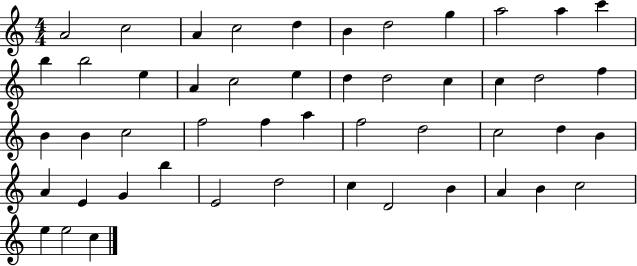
A4/h C5/h A4/q C5/h D5/q B4/q D5/h G5/q A5/h A5/q C6/q B5/q B5/h E5/q A4/q C5/h E5/q D5/q D5/h C5/q C5/q D5/h F5/q B4/q B4/q C5/h F5/h F5/q A5/q F5/h D5/h C5/h D5/q B4/q A4/q E4/q G4/q B5/q E4/h D5/h C5/q D4/h B4/q A4/q B4/q C5/h E5/q E5/h C5/q